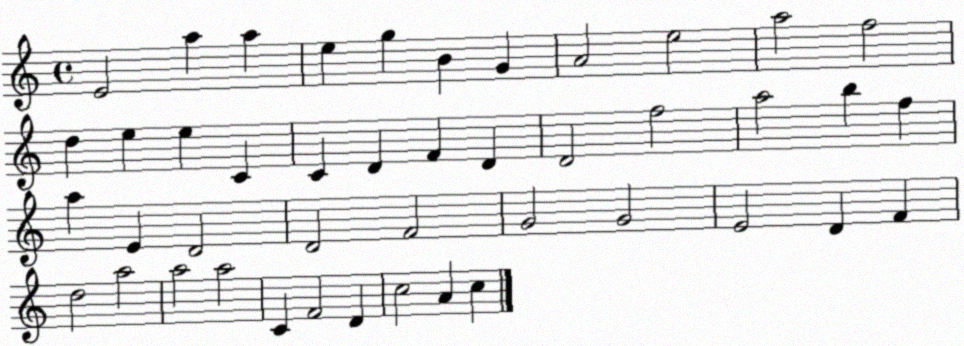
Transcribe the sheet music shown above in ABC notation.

X:1
T:
M:C
L:1/8
K:C
E4 a2 a2 | e2 g2 B2 G2 | A4 e4 | a4 f4 |
d2 e2 e2 C2 | C2 D2 F2 D2 | D4 f4 | a4 b2 f2 |
a2 E2 D4 | D4 F4 | G4 G4 | E4 D2 F2 |
d4 a4 | a4 a4 | C2 F4 D2 | c4 A2 c2 |]